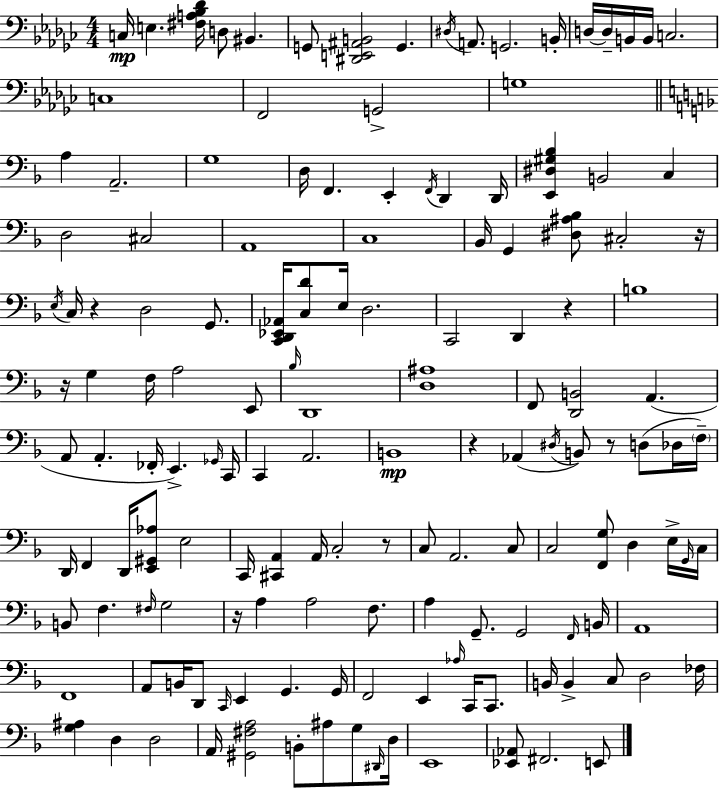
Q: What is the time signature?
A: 4/4